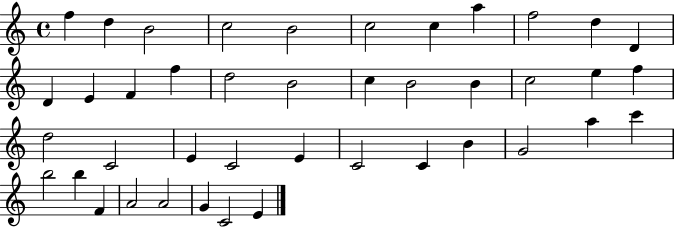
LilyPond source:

{
  \clef treble
  \time 4/4
  \defaultTimeSignature
  \key c \major
  f''4 d''4 b'2 | c''2 b'2 | c''2 c''4 a''4 | f''2 d''4 d'4 | \break d'4 e'4 f'4 f''4 | d''2 b'2 | c''4 b'2 b'4 | c''2 e''4 f''4 | \break d''2 c'2 | e'4 c'2 e'4 | c'2 c'4 b'4 | g'2 a''4 c'''4 | \break b''2 b''4 f'4 | a'2 a'2 | g'4 c'2 e'4 | \bar "|."
}